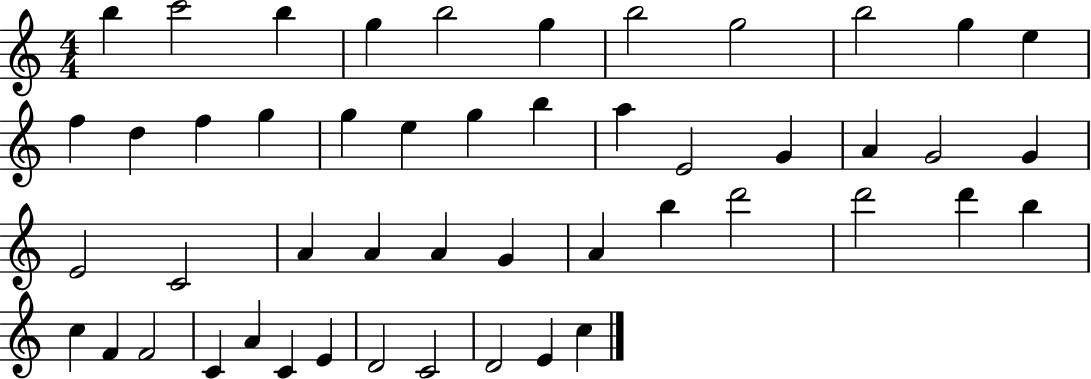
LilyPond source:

{
  \clef treble
  \numericTimeSignature
  \time 4/4
  \key c \major
  b''4 c'''2 b''4 | g''4 b''2 g''4 | b''2 g''2 | b''2 g''4 e''4 | \break f''4 d''4 f''4 g''4 | g''4 e''4 g''4 b''4 | a''4 e'2 g'4 | a'4 g'2 g'4 | \break e'2 c'2 | a'4 a'4 a'4 g'4 | a'4 b''4 d'''2 | d'''2 d'''4 b''4 | \break c''4 f'4 f'2 | c'4 a'4 c'4 e'4 | d'2 c'2 | d'2 e'4 c''4 | \break \bar "|."
}